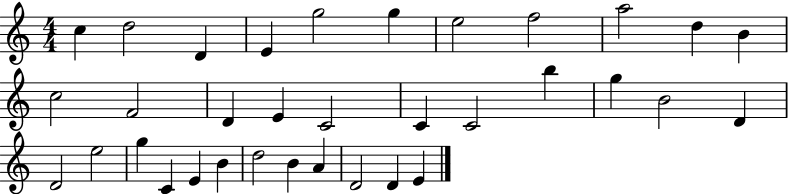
{
  \clef treble
  \numericTimeSignature
  \time 4/4
  \key c \major
  c''4 d''2 d'4 | e'4 g''2 g''4 | e''2 f''2 | a''2 d''4 b'4 | \break c''2 f'2 | d'4 e'4 c'2 | c'4 c'2 b''4 | g''4 b'2 d'4 | \break d'2 e''2 | g''4 c'4 e'4 b'4 | d''2 b'4 a'4 | d'2 d'4 e'4 | \break \bar "|."
}